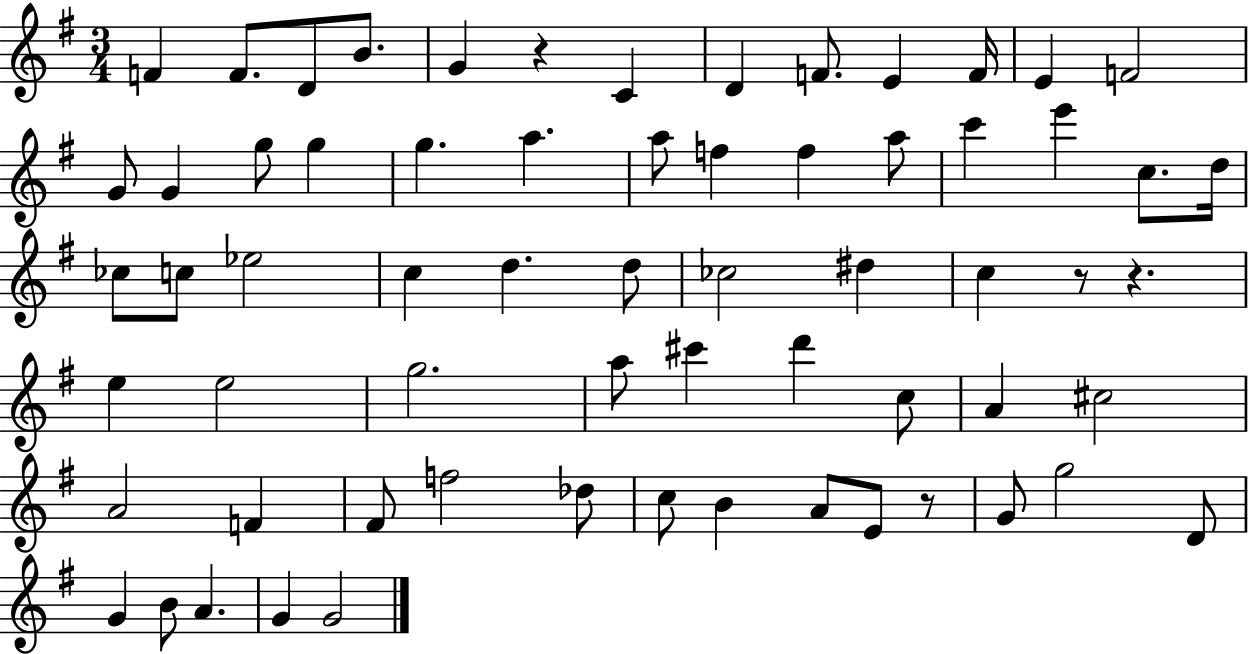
X:1
T:
M:3/4
L:1/8
K:G
=F2 =F3/2 D B3/2 | G2 z2 C2 | D2 =F3/2 E2 =F/2 | E2 =F4 |
G G2 g g2 | g3 a3 | a =f2 =f2 a | c'2 e'2 c3/2 d/2 |
_c =c _e4 | c2 d3 d | _c4 ^d2 | c2 z z3 |
e2 e4 | g6 | a ^c'2 d'2 =c | A2 ^c4 |
A4 =F2 | F =f4 _d | c B2 A E z | G g4 D |
G2 B A3 | G2 G4 |]